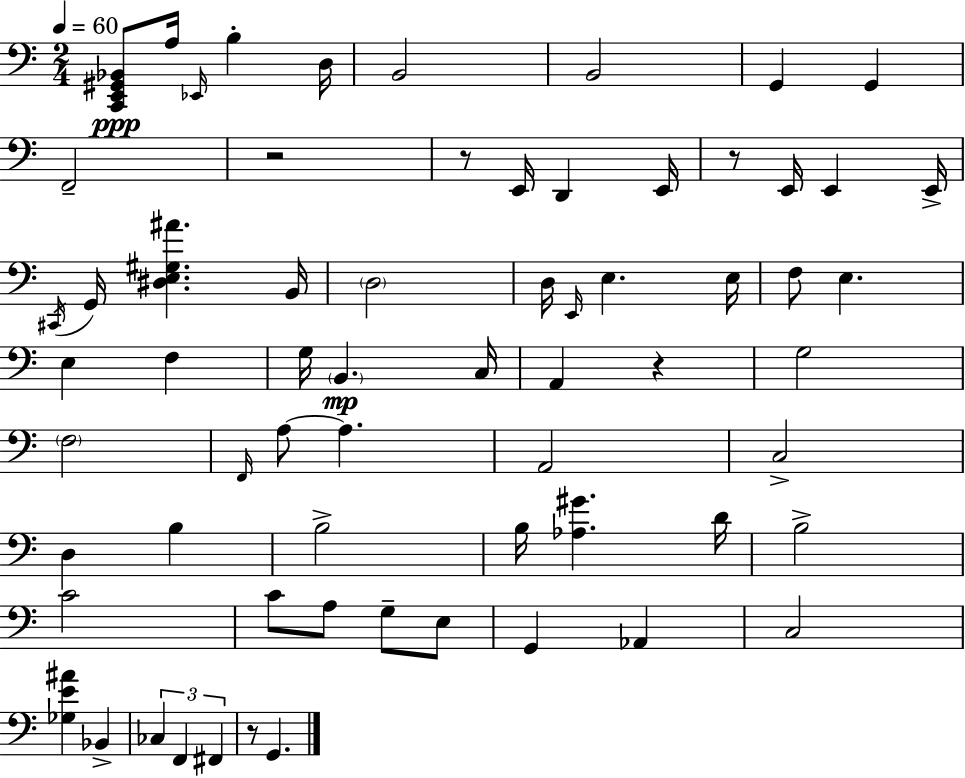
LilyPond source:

{
  \clef bass
  \numericTimeSignature
  \time 2/4
  \key a \minor
  \tempo 4 = 60
  <c, e, gis, bes,>8\ppp a16 \grace { ees,16 } b4-. d16 | b,2 | b,2 | g,4 g,4 | \break f,2-- | r2 | r8 e,16 d,4 e,16 | r8 e,16 e,4 e,16-> | \break \acciaccatura { cis,16 } g,16 <dis e gis ais'>4. b,16 | \parenthesize d2 | d16 \grace { e,16 } e4. e16 | f8 e4. | \break e4 f4 | g16 \parenthesize b,4.\mp c16 | a,4 r4 | g2 | \break \parenthesize f2 | \grace { f,16 } a8~ a4. | a,2 | c2-> | \break d4 b4 | b2-> | b16 <aes gis'>4. d'16 | b2-> | \break c'2 | c'8 a8 g8-- e8 | g,4 aes,4 | c2 | \break <ges e' ais'>4 bes,4-> | \tuplet 3/2 { ces4 f,4 fis,4 } | r8 g,4. | \bar "|."
}